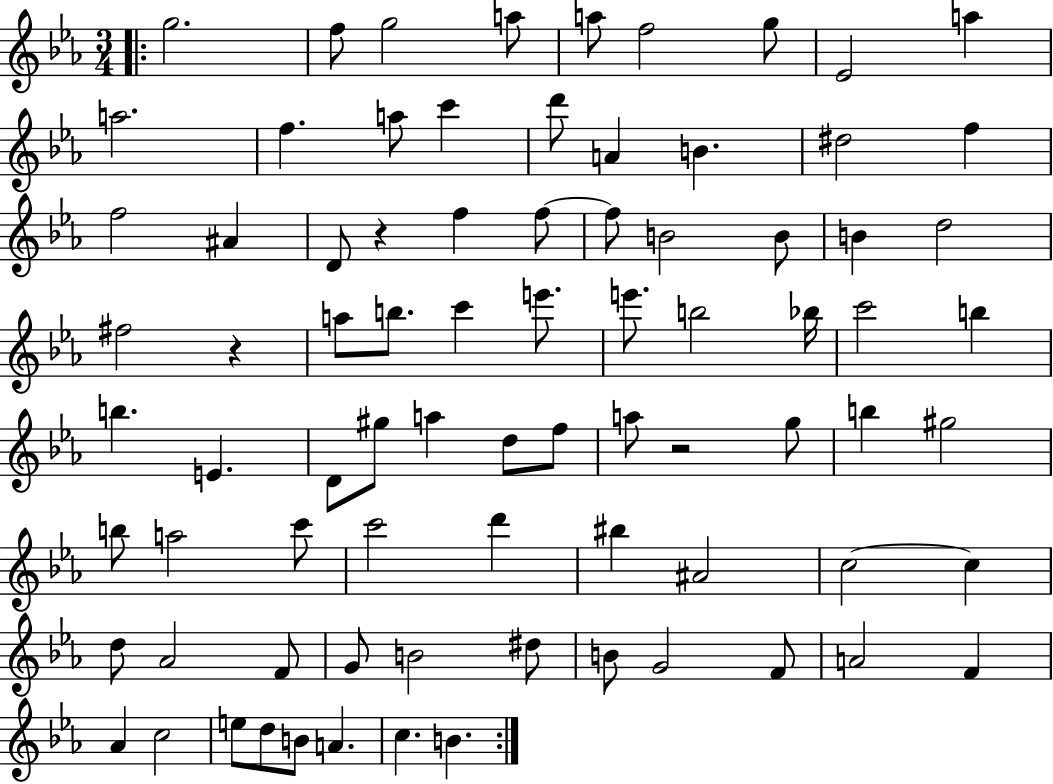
X:1
T:
M:3/4
L:1/8
K:Eb
|: g6 | f g4 =a | =a f4 g | E4 =a2 |
=a6 | f3 =a c'2 | d' =A2 =B3 | ^d4 f2 |
f4 ^A2 | D z2 f2 f- | f =B4 =B | =B2 d4 |
^f4 z2 | =a =b3/2 c'2 =e'3/2 | =e'3/2 =b4 _b/2 | c'4 =b2 |
=b3 =E3 | D ^g =a2 d f | =a z4 g | =b2 ^g4 |
=b =a4 c' | c'4 d'2 | ^b2 ^A4 | c4- c2 |
d A4 F | G =B4 ^d | =B G4 F | =A4 F2 |
A2 c4 | =e d =B =A3 | c3 =B3 :|